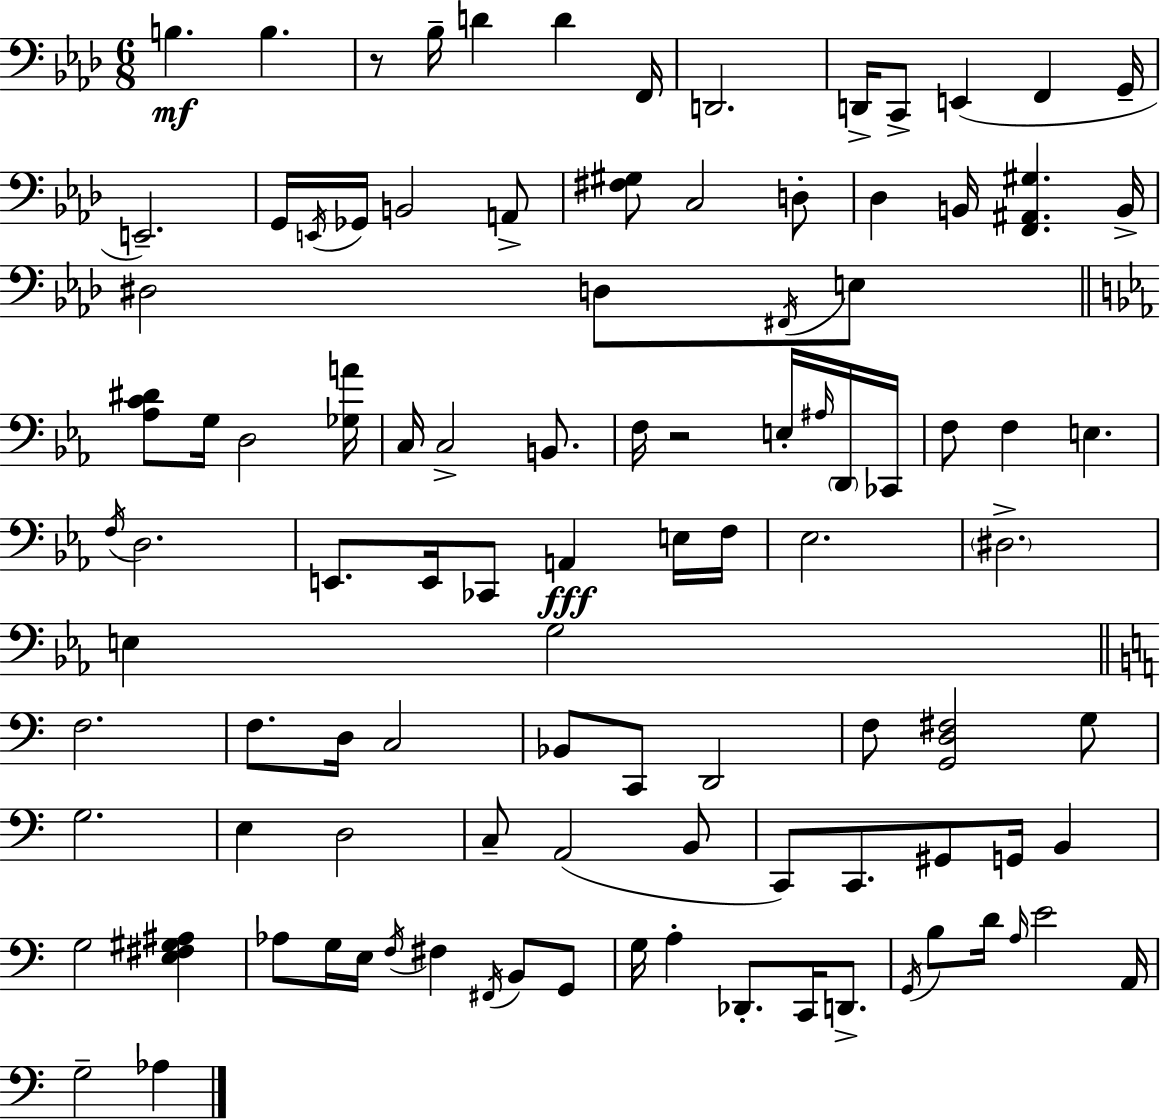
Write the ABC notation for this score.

X:1
T:
M:6/8
L:1/8
K:Fm clef=bass
!mf!=B,3 =B,3 | z !tenuto!B,/2 =D2 =D2 F,,/2 | =D,,6 | !accent!=D,,/2 !accent!C,, (=E,,2 F,,2 !tenuto!G,,/2 |
!tenuto!=E,,6) | G,,/2 {/=E,,/2} _G,,/2 =B,,4 !accent!=A,, | [^F,^G,] C,4 .=D, | D,2 =B,,/2 [F,,^A,,^G,]3 !accent!=B,,/2 |
^D,4 =D, {/^F,,/2} =E, ||
K:Cm clef=bass
[A,C^D] G,/2 =D,4 [_G,=A]/2 | C,/2 !accent!C,4 =B,,3/2 | F,/2 z4 .=E,/2 {^A,/2} D,,/2 _C,,/2 | F, F,2 =E,3 |
{/F,/2} D,6 | =E,,3/2 =E,,/2 _C,, !fff!=A,,2 =E,/2 F,/2 | E,6 | !accent!^D,6 |
=E,2 G,4 ||
K:C clef=bass
F,6 | F,3/2 D,/2 C,4 | _B,, C,, D,,4 | F, [G,,D,^F,]4 G, |
G,6 | E,2 D,4 | !tenuto!C, (A,,4 B,, | C,,) C,,3/2 ^G,, =G,,/2 B,,2 |
G,4 [E,^F,^G,^A,]2 | _A, G,/2 E,/2 {/F,/2} ^F,2 {/^F,,/2} B,, G,, | G,/2 .A,2 ._D,,3/2 C,,/2 !accent!=D,,3/2 | {/G,,/2} B, D/2 {A,/2} E4 A,,/2 |
!tenuto!G,4 _A,2 |]